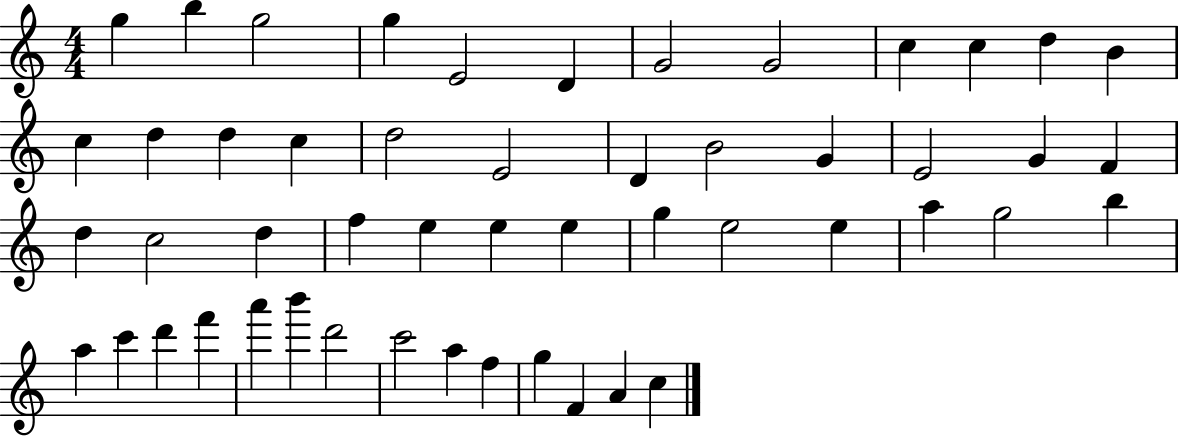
X:1
T:
M:4/4
L:1/8
K:C
g2 b2 g4 | g2 E4 D2 | G4 G4 | c2 c2 d2 B2 |
c2 d2 d2 c2 | d4 E4 | D2 B4 G2 | E4 G2 F2 |
d2 c4 d2 | f2 e2 e2 e2 | g2 e4 e2 | a2 g4 b2 |
a2 c'2 d'2 f'2 | a'2 b'2 d'4 | c'4 a2 f2 | g2 F2 A2 c2 |]